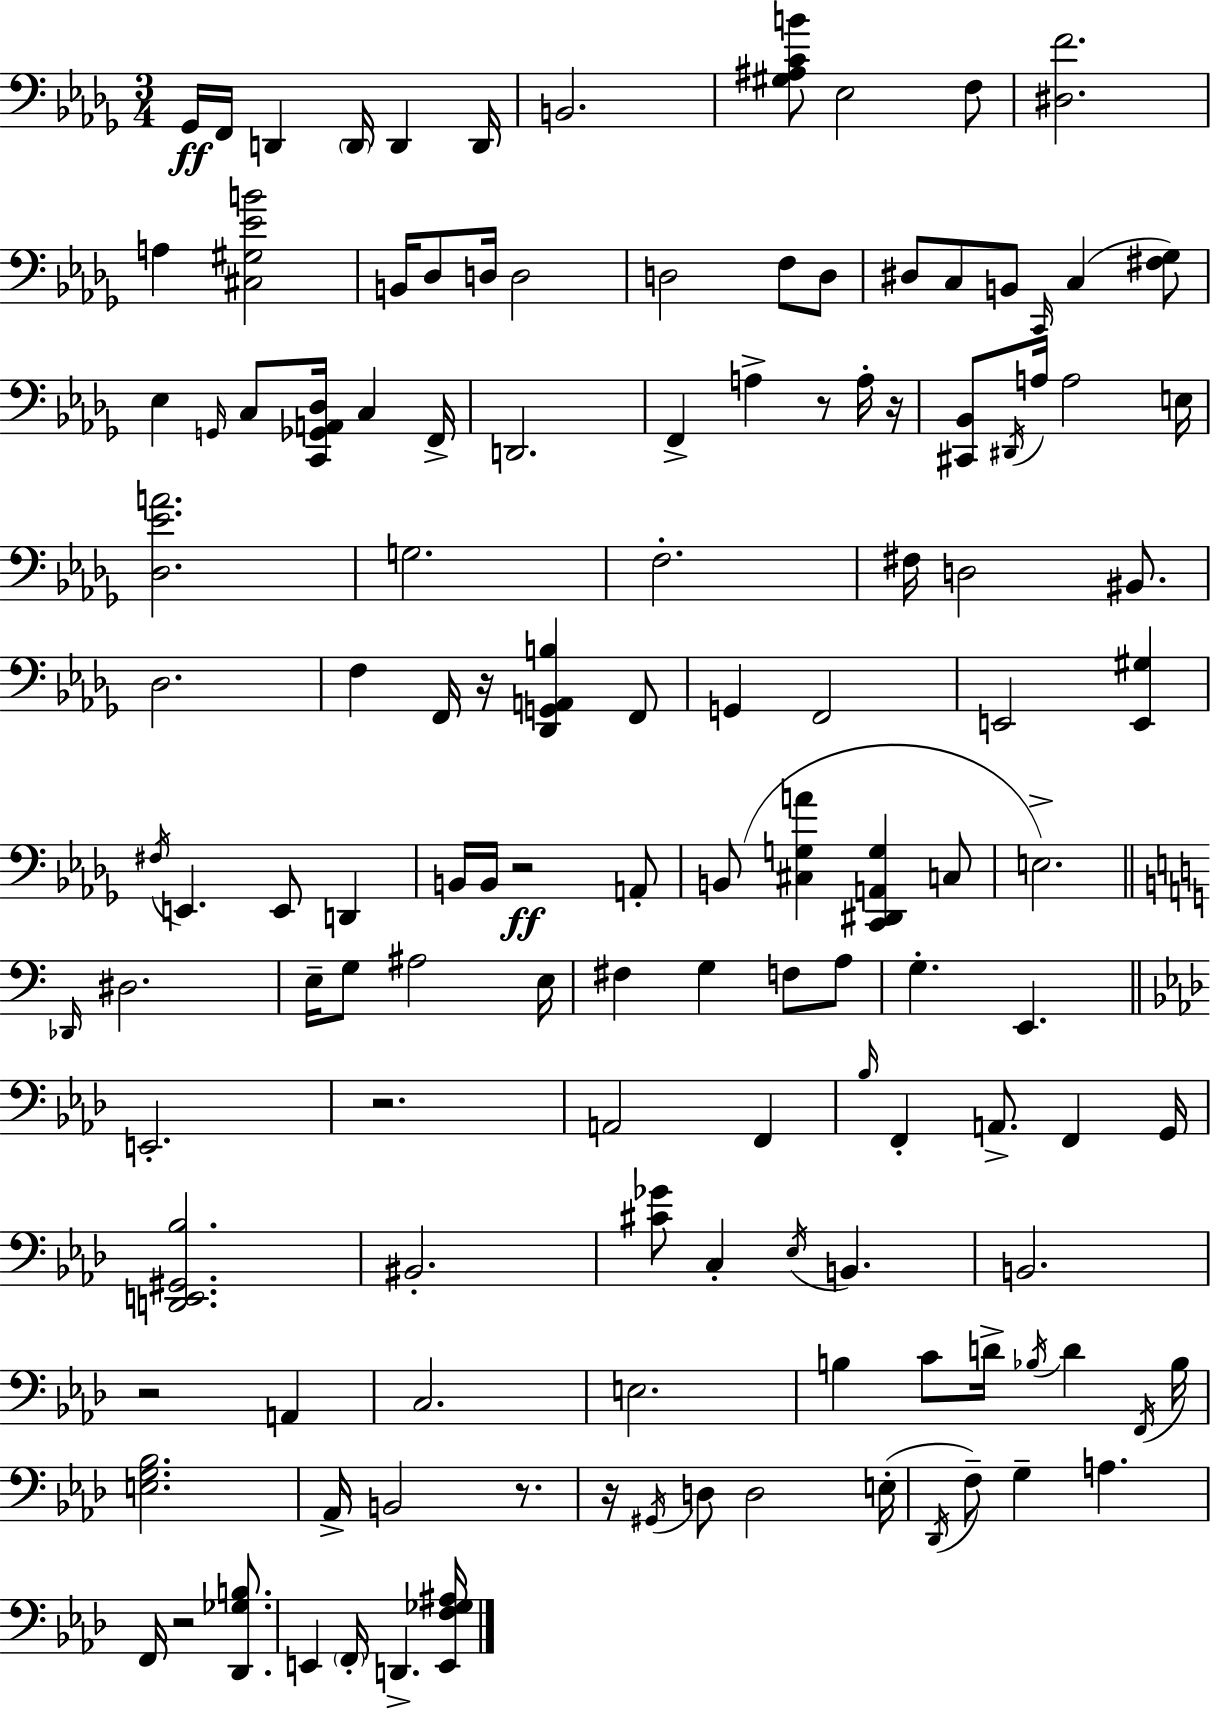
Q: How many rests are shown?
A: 9